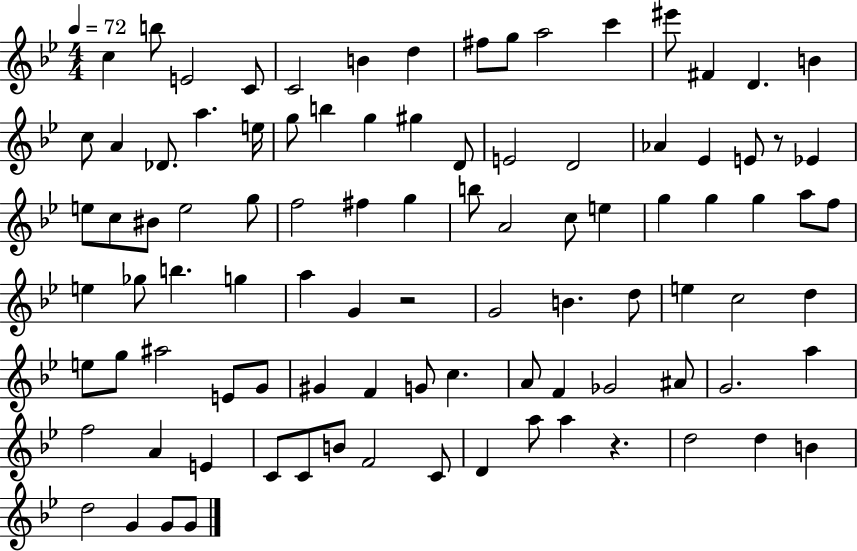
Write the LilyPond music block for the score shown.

{
  \clef treble
  \numericTimeSignature
  \time 4/4
  \key bes \major
  \tempo 4 = 72
  c''4 b''8 e'2 c'8 | c'2 b'4 d''4 | fis''8 g''8 a''2 c'''4 | eis'''8 fis'4 d'4. b'4 | \break c''8 a'4 des'8. a''4. e''16 | g''8 b''4 g''4 gis''4 d'8 | e'2 d'2 | aes'4 ees'4 e'8 r8 ees'4 | \break e''8 c''8 bis'8 e''2 g''8 | f''2 fis''4 g''4 | b''8 a'2 c''8 e''4 | g''4 g''4 g''4 a''8 f''8 | \break e''4 ges''8 b''4. g''4 | a''4 g'4 r2 | g'2 b'4. d''8 | e''4 c''2 d''4 | \break e''8 g''8 ais''2 e'8 g'8 | gis'4 f'4 g'8 c''4. | a'8 f'4 ges'2 ais'8 | g'2. a''4 | \break f''2 a'4 e'4 | c'8 c'8 b'8 f'2 c'8 | d'4 a''8 a''4 r4. | d''2 d''4 b'4 | \break d''2 g'4 g'8 g'8 | \bar "|."
}